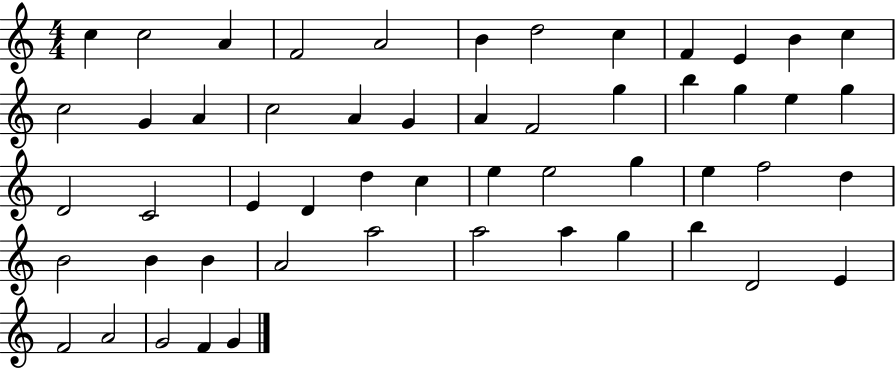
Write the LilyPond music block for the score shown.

{
  \clef treble
  \numericTimeSignature
  \time 4/4
  \key c \major
  c''4 c''2 a'4 | f'2 a'2 | b'4 d''2 c''4 | f'4 e'4 b'4 c''4 | \break c''2 g'4 a'4 | c''2 a'4 g'4 | a'4 f'2 g''4 | b''4 g''4 e''4 g''4 | \break d'2 c'2 | e'4 d'4 d''4 c''4 | e''4 e''2 g''4 | e''4 f''2 d''4 | \break b'2 b'4 b'4 | a'2 a''2 | a''2 a''4 g''4 | b''4 d'2 e'4 | \break f'2 a'2 | g'2 f'4 g'4 | \bar "|."
}